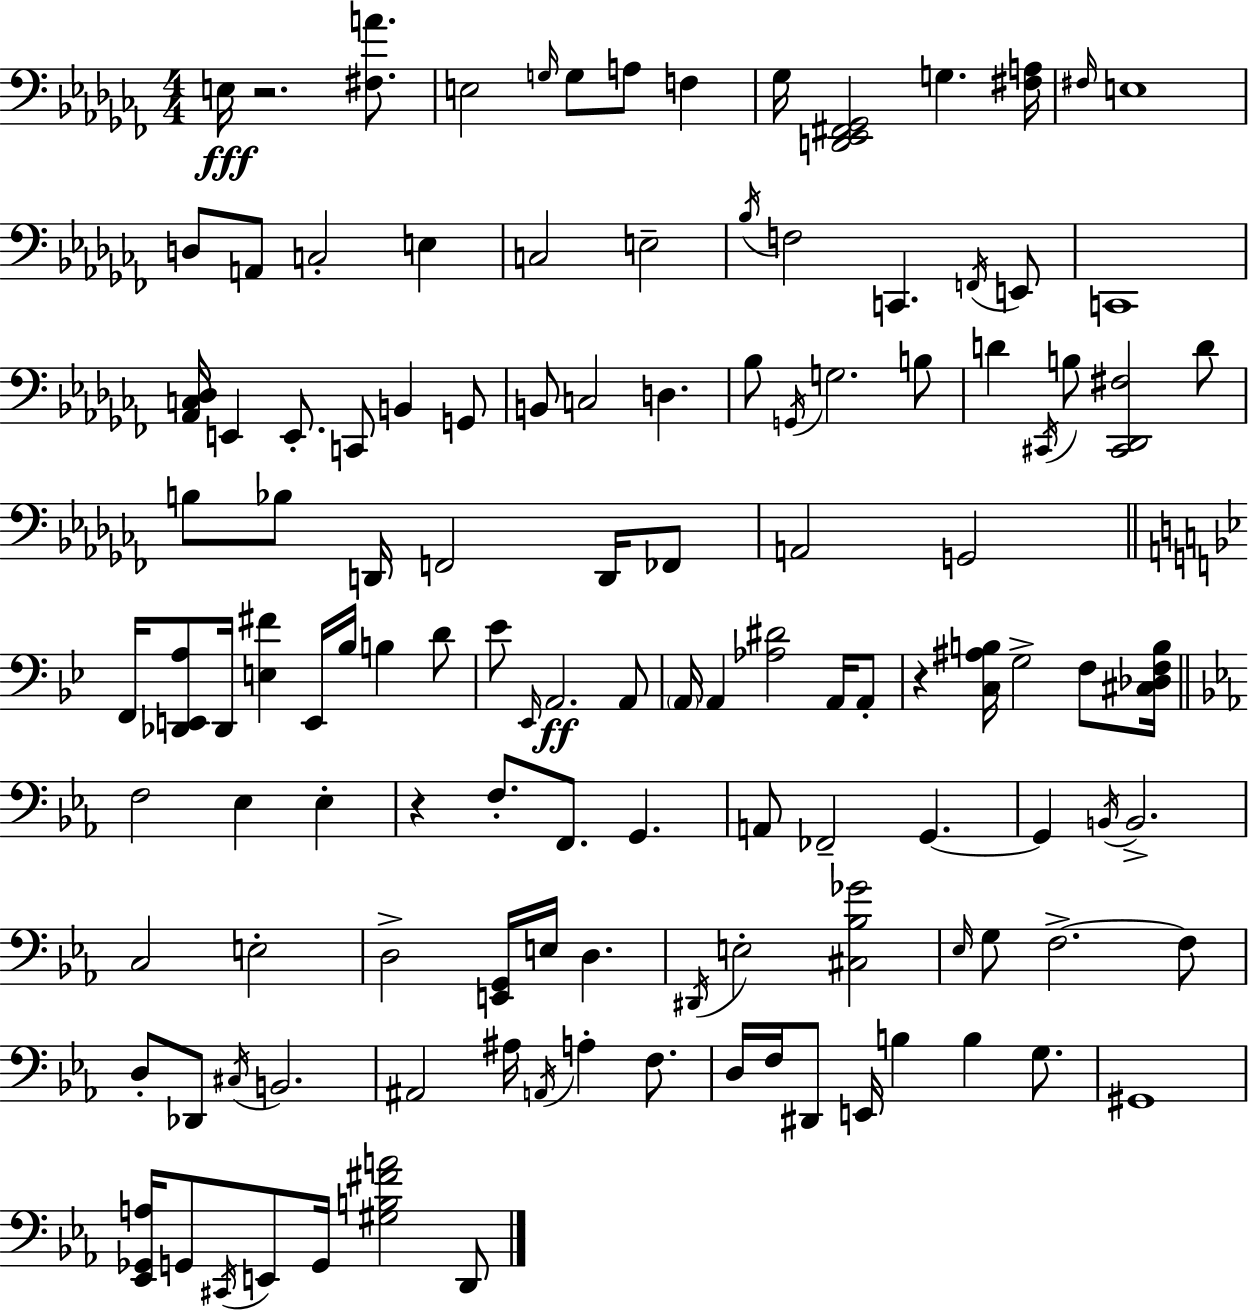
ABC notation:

X:1
T:
M:4/4
L:1/8
K:Abm clef=bass
!fff!=E,/2 z6 [^F,=A]3/2 | =E,4 {=G,/2} =G, =A, =F,2 | G,/2 [=D,,E,,^F,,G,,]4 =G,3 [^F,=A,]/2 | {^F,/2} =E,8 |
=D, =A,, .=C,4 =E,2 | =C,4 !tenuto!=E,4 | {/B,/2} =F,4 =C,,3 {/=F,,/2} =E,, | =C,,8 |
[A,,=C,D,]/2 =E,,2 .=E,,3/2 =C,, =B,,2 =G,, | =B,, =C,4 =D,3 | B, {/=G,,/2} =G,6 =B, | =D2 {/^C,,/2} =B, [^C,,_D,,^F,]4 =D |
=B, _B, =D,,/2 =F,,4 =D,,/2 _F,, | =A,,4 =G,,4 ||
K:Gm clef=bass
F,,/2 [_D,,=E,,A,] _D,,/2 [=E,^F]2 =E,,/2 B,/2 =B,2 =D | E {E,,/2} !ff!A,,6 A,, | A,,/2 A,,2 [_A,^D]4 =A,,/2 .=A,, | z2 [C,^A,=B,]/2 !accent!G,4 F, [^C,_D,F,=B,]/2 ||
K:Eb clef=bass
F,4 E,2 .E,2 | z2 .F,3/2 F,,3/2 G,,3 | =A,, !tenuto!_F,,4 G,,3- | G,,2 {/=B,,/2} !accent!=B,,6 |
C,4 .=E,4 | !accent!D,4 [=E,,G,,]/2 =E,/2 D,3 | {/^D,,/2} .=E,4 [^C,B,_G]4 | {E,/2} G, !accent!F,6- F, |
.D, _D,, {/^C,/2} =B,,6 | ^A,,4 ^A,/2 {/=A,,/2} .=A,2 F,3/2 | D,/2 F,/2 ^D,, =E,,/2 =B,2 =B,2 G,3/2 | ^G,,8 |
[E,,_G,,=A,]/2 =G,, {/^C,,/2} =E,, =G,,/2 [^G,=B,^F=A]4 D,, |]